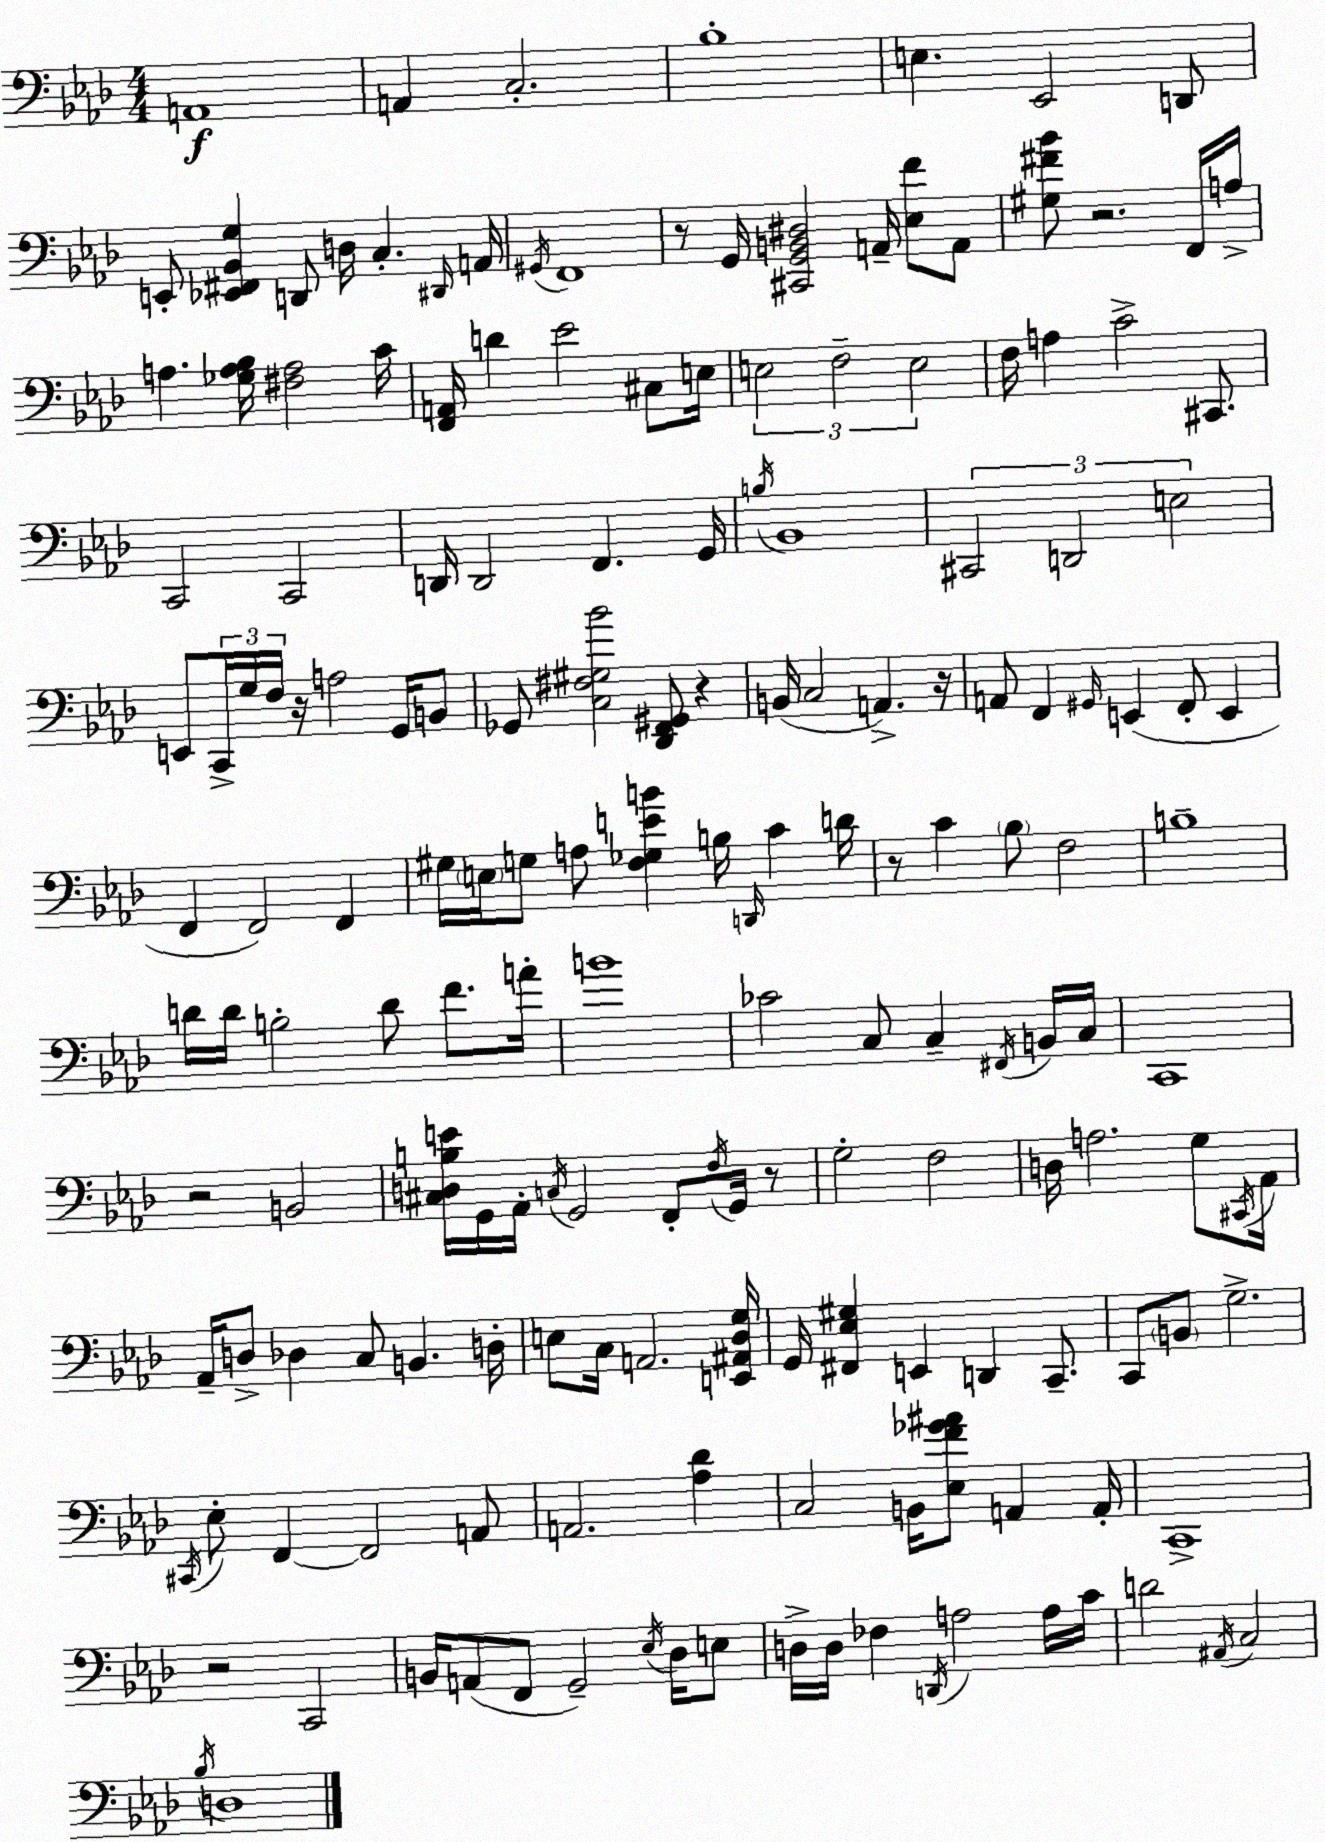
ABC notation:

X:1
T:
M:4/4
L:1/8
K:Fm clef=bass
!f!=A,,8 | =A,,2 .C,6 | .B,8 | =E,3 _E,,4 =D,, |
.=E,, [_E,,^F,,B,,G,]2 =D,, =D,/2 .C,3 {^D,,/2} =A,,/2 | {/^G,,/2} F,,8 | z G,,/2 [^C,,G,,=B,,^D,]4 !tenuto!=A,,/2 [E,F] =A,, | [^G,^FB] z6 =F,,/2 !accent!=A,/2 |
=A,3 [_G,=A,B,]/2 [^F,=A,]4 C/2 | [F,,=A,,]/2 =D2 E4 ^C, =E,/2 | (3=E,4 !tenuto!F,4 =E,4 | F,/2 =A,2 !accent!C4 ^C,,3/2 |
C,,4 C,,4 | =D,,/2 =D,,4 F,,3 G,,/2 | {/=B,/2} _B,,8 | (3^C,,4 =D,,4 =E,4 |
=E,, (3!accent!C,,/2 G,/2 F,/2 z/2 =A,4 G,,/2 =B,, | _G,, [C,^F,^G,B]4 [D,,=F,,^G,,] z2 | (=B,,/2 C,4 !accent!=A,,3) z/2 | =A,, F,,2 {^G,,/2} (=E,,2 .F,, =E,,2 |
F,,2 F,,4) F,,2 | ^G,/2 =E,/2 =G, =A, [F,_G,=E=B]2 =B,/2 {=D,,/2} C2 =D/2 | z C2 B, F,4 | !tenuto!=B,8 |
=D/2 =D/2 .=B,4 =D F3/2 .=A/2 | =B8 | _C4 =C, !tenuto!=C,2 {/^F,,/2} =B,,/2 =C,/2 | C,,8 |
z4 =B,,4 | [^C,=D,=B,=E]/2 G,,/2 .A,,/2 {/=C,/2} G,,4 .F,, {/F,/2} G,,/2 z | .G,4 F,4 | =D,/2 =A,6 G, {/^C,,/2} _A,,/2 |
!tenuto!A,,/2 !accent!=D, _D,2 C, =B,,3 .=D,/2 | =E, C,/2 =A,,6 [=E,,^A,,D,G,]/2 | G,,/2 [^F,,E,^G,]2 =E,,2 =D,,2 !tenuto!C,,3/2 | C,, =B,, !accent!G,6 |
{/^C,,/2} .E, F,,2- F,,4 =A,, | =A,,6 [_A,D]2 | C,4 =B,,/2 [E,F_G^A] =A,,2 .=A,,/2 | !accent!C,,8 |
z4 C,,4 | =B,,/2 (=A,, F,, !tenuto!G,,4) {/E,/2} D,/2 =E, | !accent!=D,/2 =D,/2 _F,2 {/=D,,/2} =A,4 =A,/2 C/2 | =D4 {/^A,,/2} C,4 |
{/B,/2} =D,8 |]